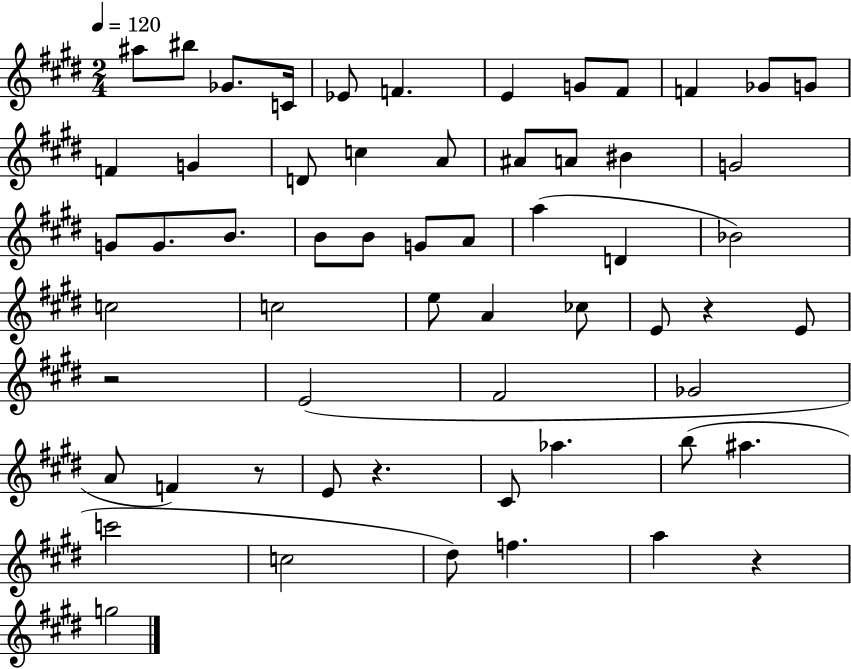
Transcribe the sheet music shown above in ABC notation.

X:1
T:
M:2/4
L:1/8
Q:1/4=120
K:E
^a ^b _G3/2 =C/2 | _E =F3 | E2 =G F | =F2 _G =G |
=F2 =G2 | =D =c2 A | ^A =A ^B2 | =G4 |
=G =G3/2 B3/2 | B B =G A | (a2 =D2 | _B4) |
=c4 | =c4 | e A2 _c | E z2 E |
z4 | (E4 | F4 | _G4 |
A =F2) z | E z3 | C _a3 | (b ^a3 |
=c'4 | =c4 | d) =f3 | a2 z2 |
=g4 |]